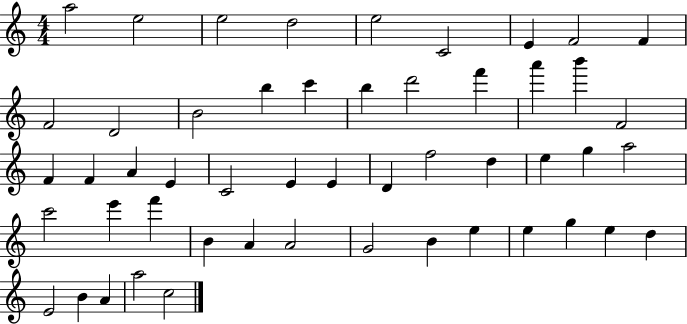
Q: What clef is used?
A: treble